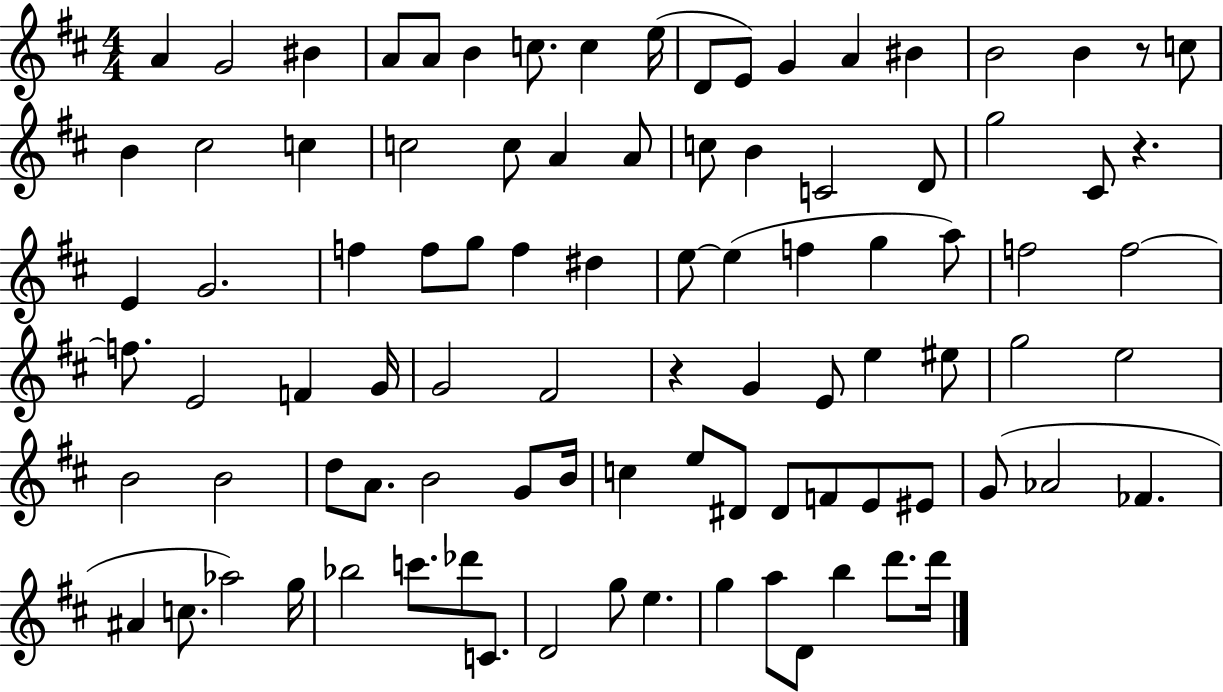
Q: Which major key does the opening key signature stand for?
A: D major